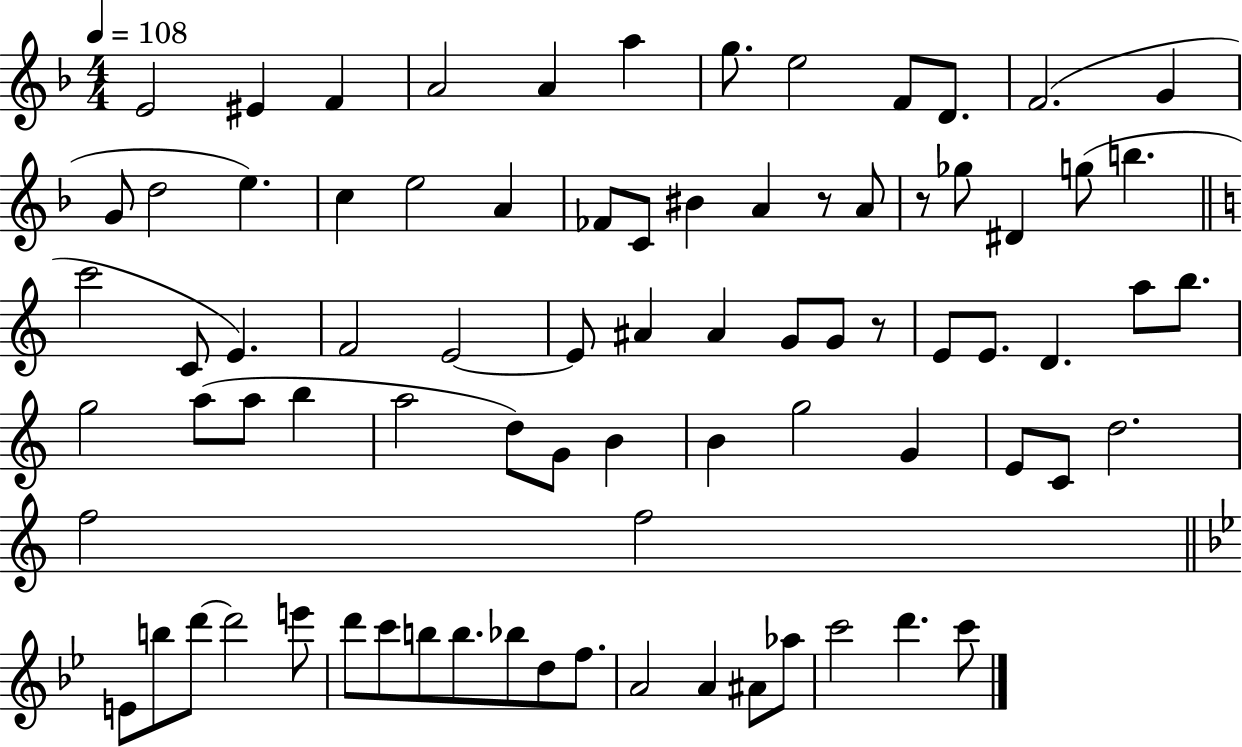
E4/h E#4/q F4/q A4/h A4/q A5/q G5/e. E5/h F4/e D4/e. F4/h. G4/q G4/e D5/h E5/q. C5/q E5/h A4/q Fb4/e C4/e B#4/q A4/q R/e A4/e R/e Gb5/e D#4/q G5/e B5/q. C6/h C4/e E4/q. F4/h E4/h E4/e A#4/q A#4/q G4/e G4/e R/e E4/e E4/e. D4/q. A5/e B5/e. G5/h A5/e A5/e B5/q A5/h D5/e G4/e B4/q B4/q G5/h G4/q E4/e C4/e D5/h. F5/h F5/h E4/e B5/e D6/e D6/h E6/e D6/e C6/e B5/e B5/e. Bb5/e D5/e F5/e. A4/h A4/q A#4/e Ab5/e C6/h D6/q. C6/e